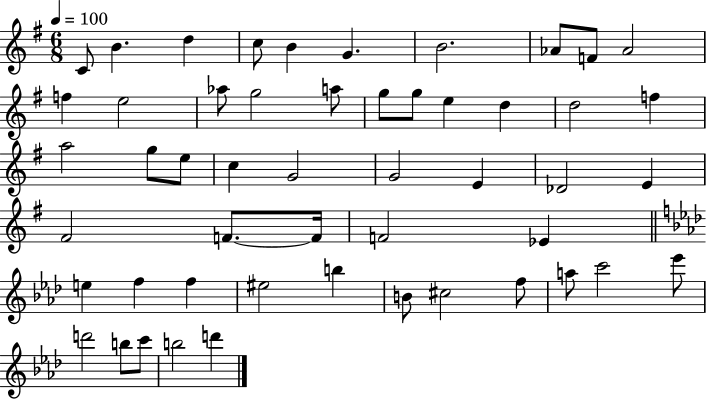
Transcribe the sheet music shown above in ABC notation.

X:1
T:
M:6/8
L:1/8
Q:1/4=100
K:G
C B3 d2 | c B2 G3 | B6 | _A =F _A4 |
=f2 e4 | _a g4 =a | g g e2 d2 | d4 =f2 |
a4 g e | c2 G4 | G4 E2 | _D4 E2 |
F4 =F3/2- =F/2 | =F4 _E2 ||
K:Fm
=e2 f2 f2 | ^e4 =b2 | =B ^c4 f | =a c'4 e' |
=d'4 =b c' | =b4 =d'2 |]